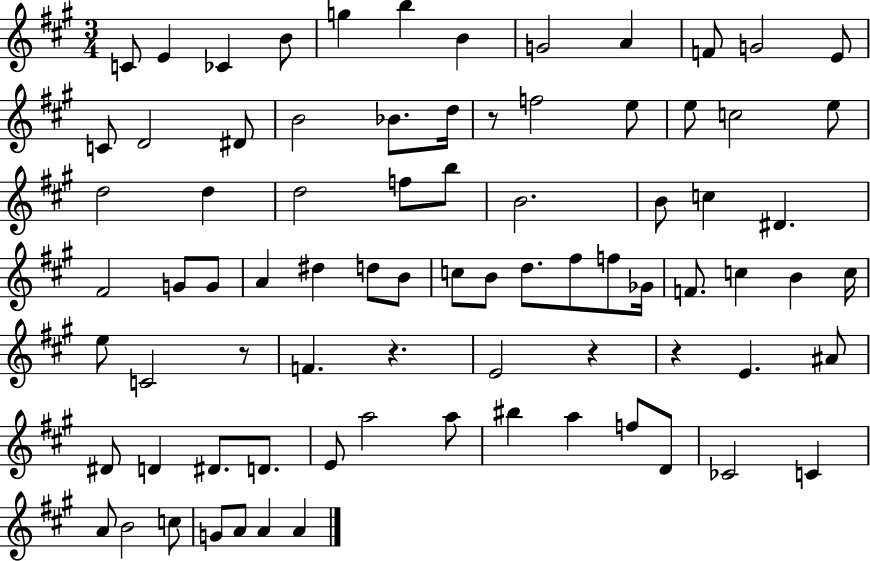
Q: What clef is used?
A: treble